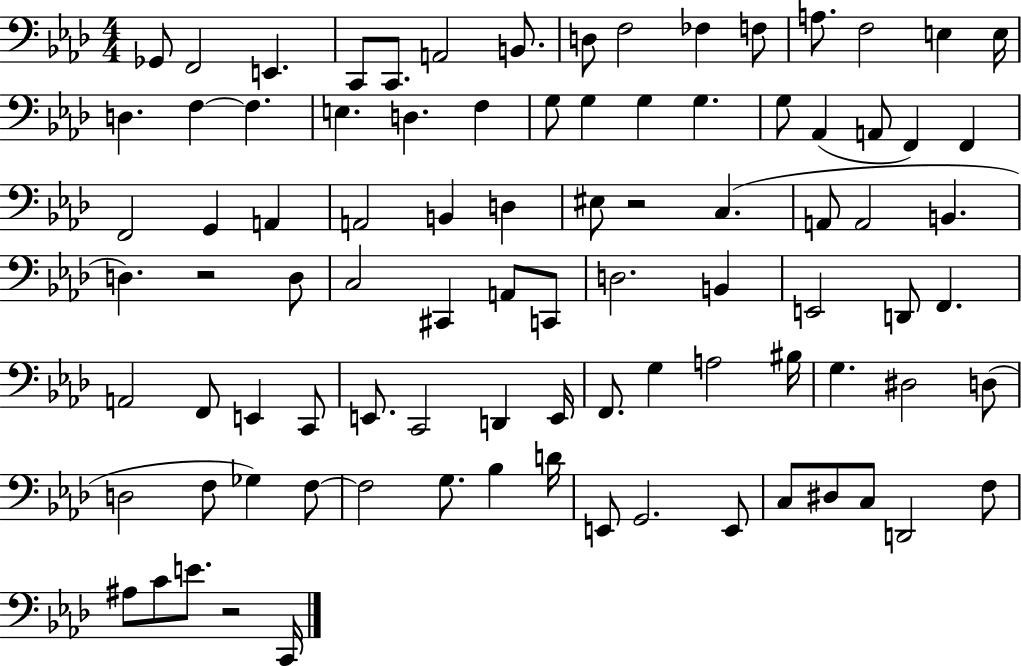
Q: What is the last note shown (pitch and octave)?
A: C2